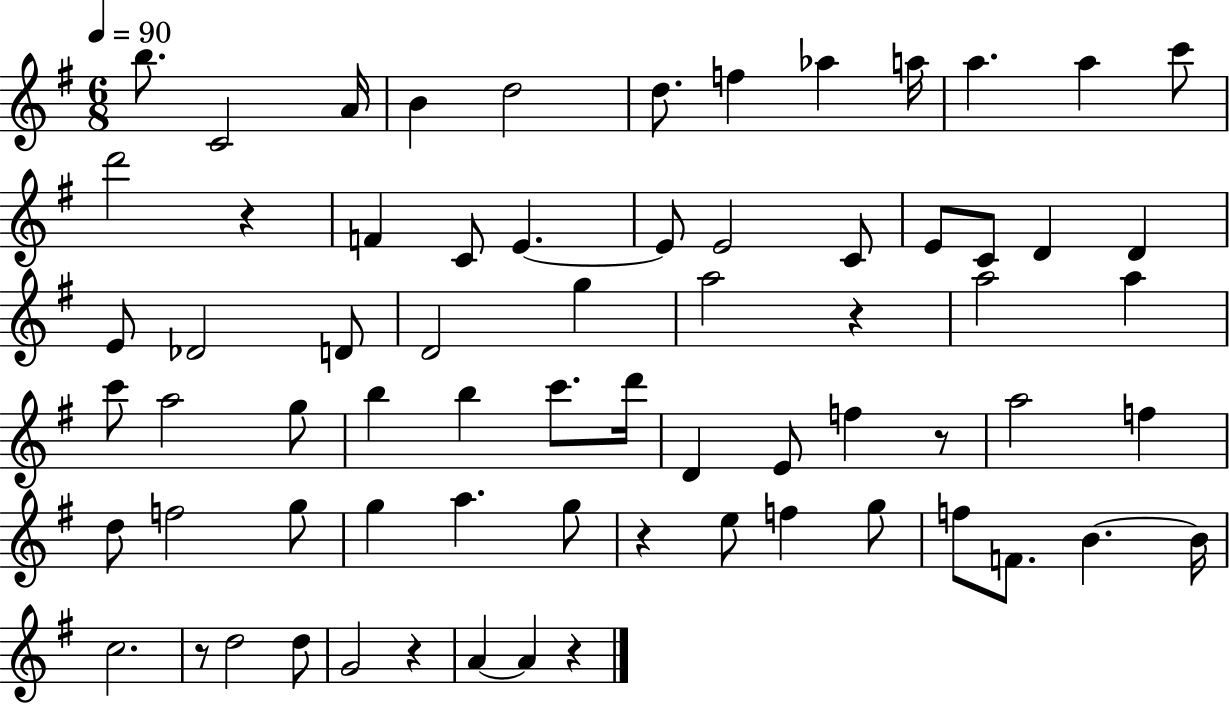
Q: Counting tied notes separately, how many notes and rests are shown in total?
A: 69